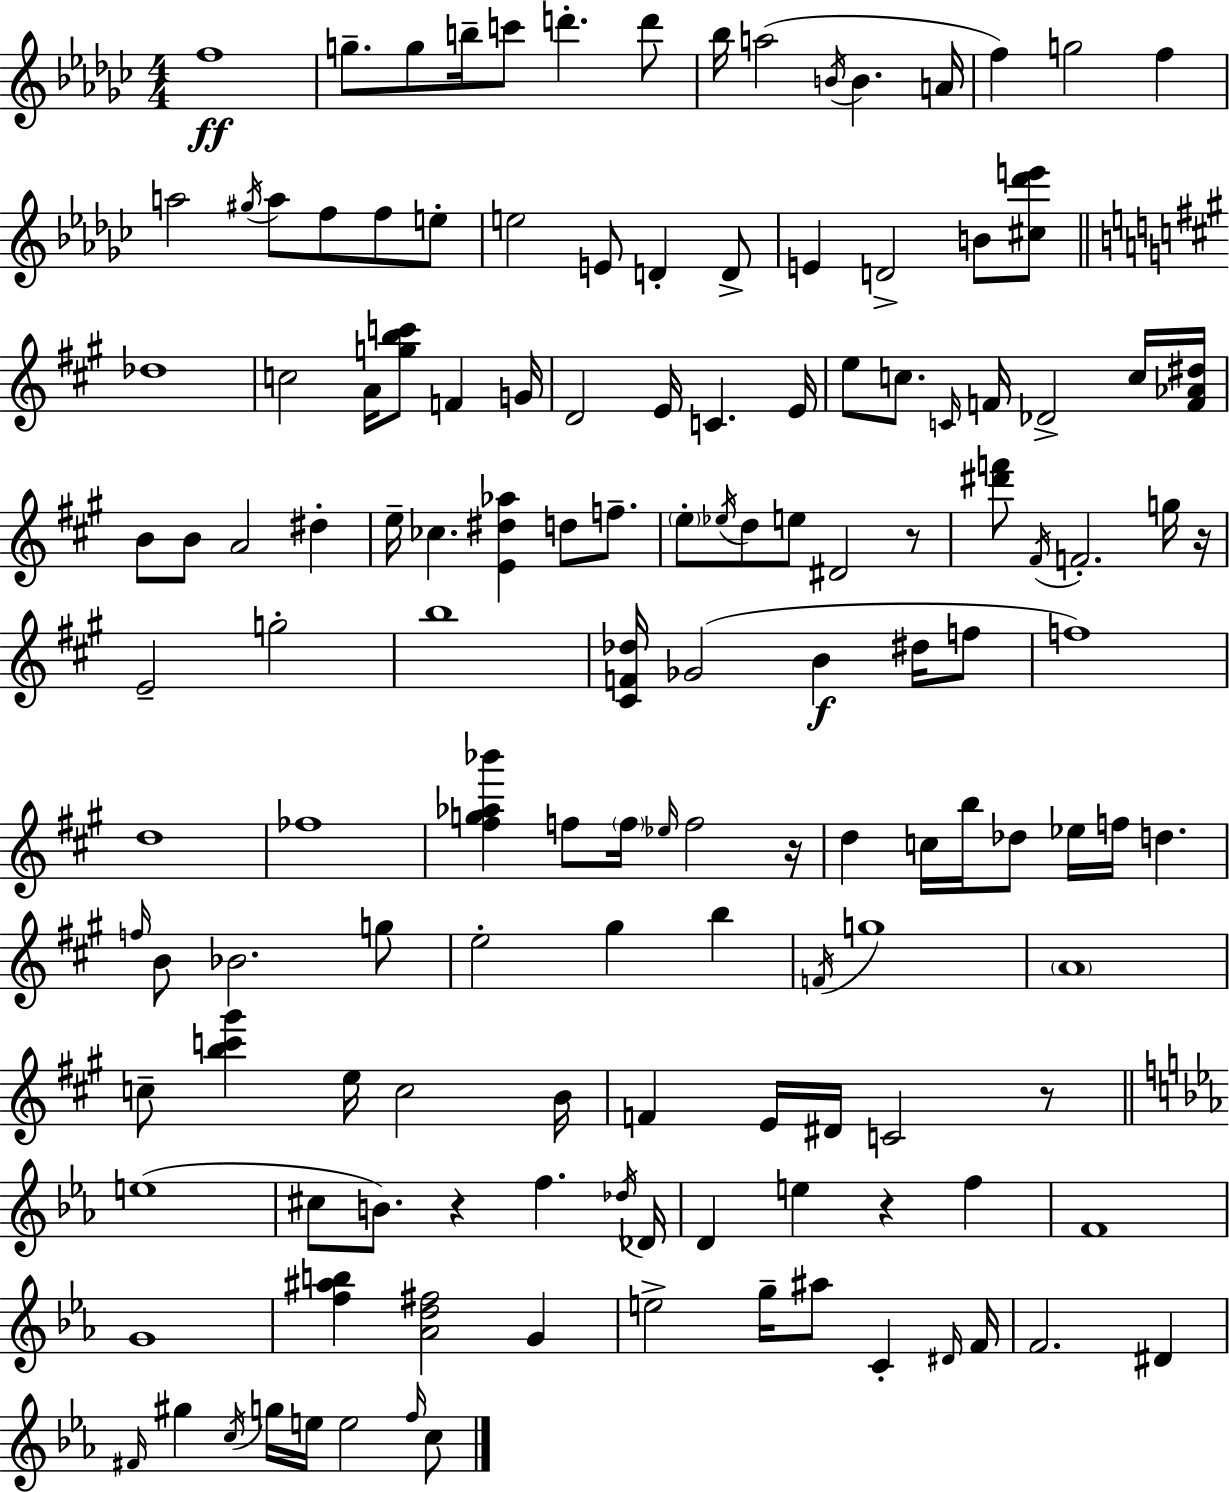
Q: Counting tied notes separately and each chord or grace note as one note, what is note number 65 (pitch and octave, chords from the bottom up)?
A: E4